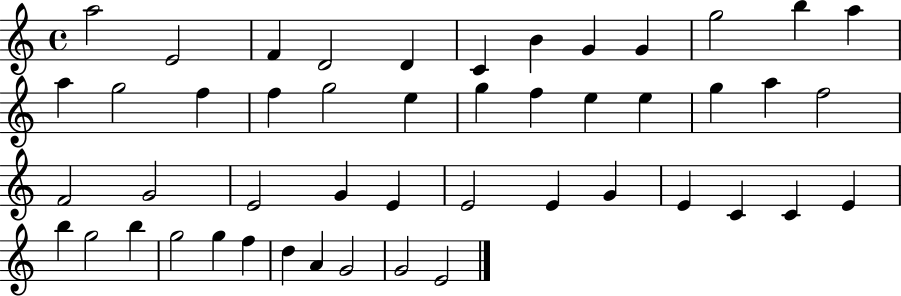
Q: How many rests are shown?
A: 0